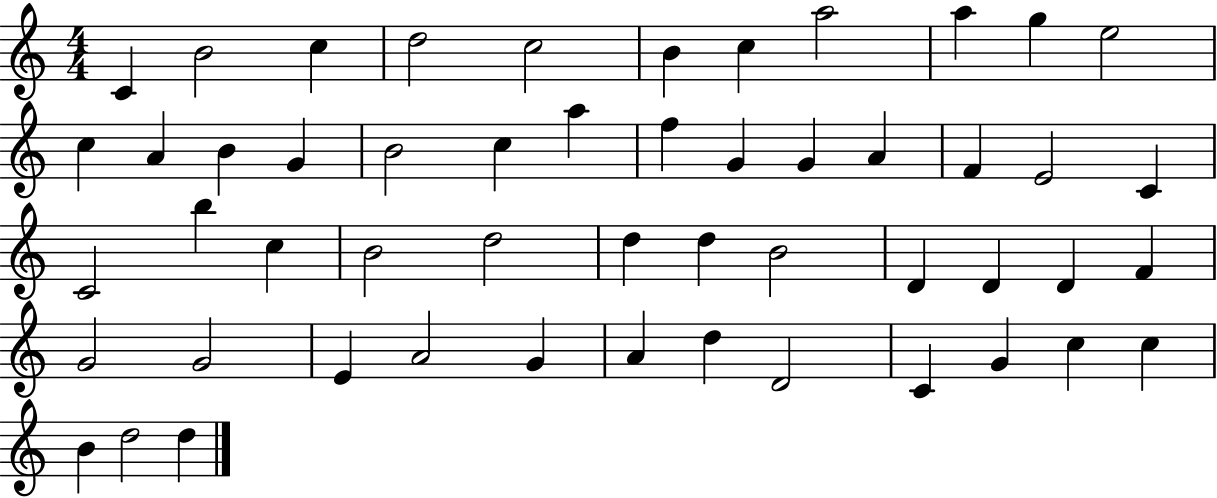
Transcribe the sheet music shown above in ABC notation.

X:1
T:
M:4/4
L:1/8
K:C
C2 B4 c2 | d4 c4 | B2 c2 a4 | a2 g2 e4 |
c2 A2 B2 G2 | B4 c2 a2 | f2 G2 G2 A2 | F2 E4 C2 |
C4 b2 c2 | B4 d4 | d2 d2 B4 | D2 D2 D2 F2 |
G4 G4 | E2 A4 G2 | A2 d2 D4 | C2 G2 c2 c2 |
B2 d4 d2 |]